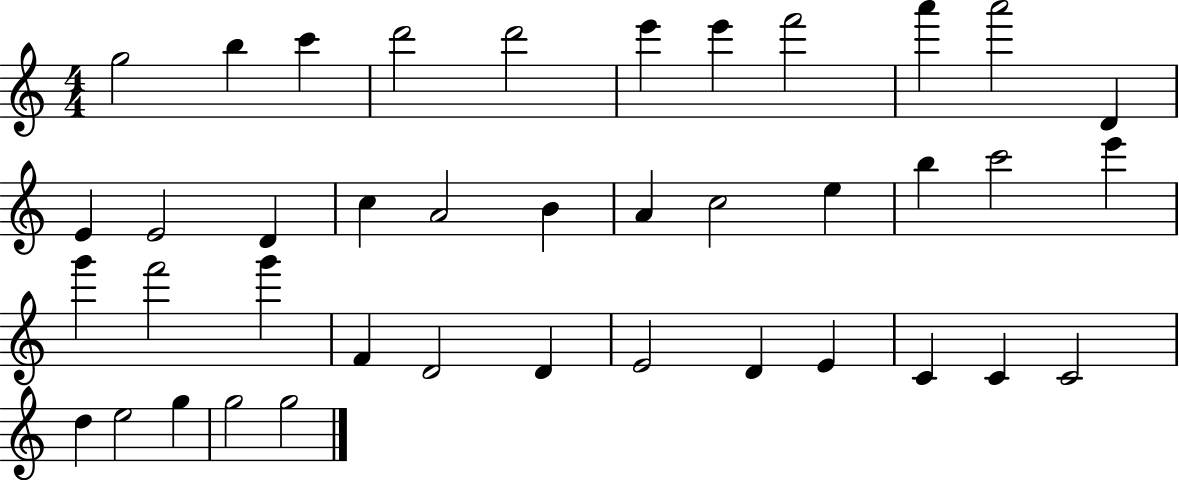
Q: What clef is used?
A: treble